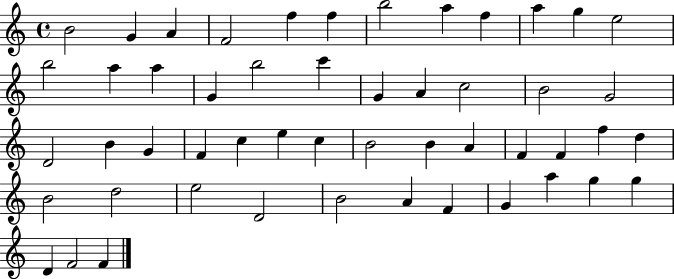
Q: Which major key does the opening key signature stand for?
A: C major